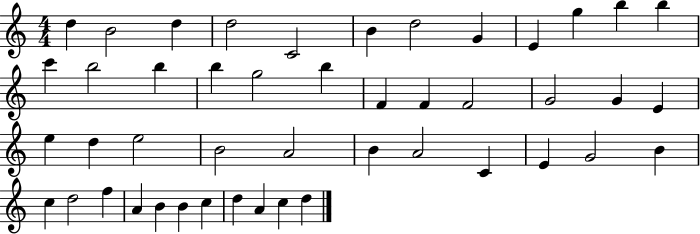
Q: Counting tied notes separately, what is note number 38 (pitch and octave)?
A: F5